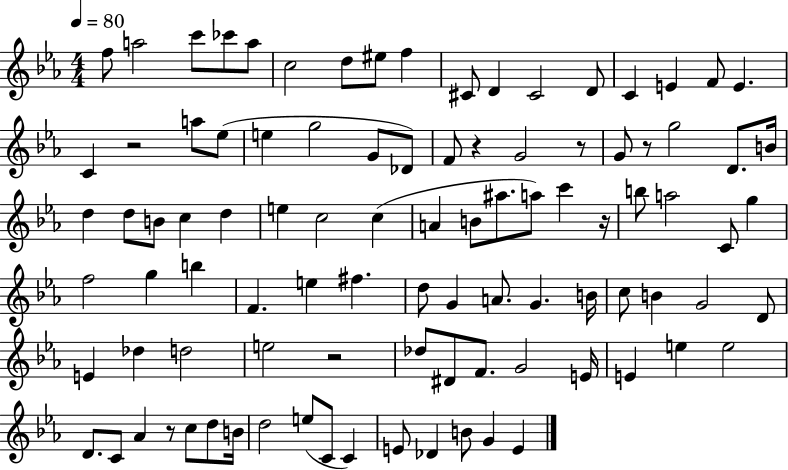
F5/e A5/h C6/e Cb6/e A5/e C5/h D5/e E#5/e F5/q C#4/e D4/q C#4/h D4/e C4/q E4/q F4/e E4/q. C4/q R/h A5/e Eb5/e E5/q G5/h G4/e Db4/e F4/e R/q G4/h R/e G4/e R/e G5/h D4/e. B4/s D5/q D5/e B4/e C5/q D5/q E5/q C5/h C5/q A4/q B4/e A#5/e. A5/e C6/q R/s B5/e A5/h C4/e G5/q F5/h G5/q B5/q F4/q. E5/q F#5/q. D5/e G4/q A4/e. G4/q. B4/s C5/e B4/q G4/h D4/e E4/q Db5/q D5/h E5/h R/h Db5/e D#4/e F4/e. G4/h E4/s E4/q E5/q E5/h D4/e. C4/e Ab4/q R/e C5/e D5/e B4/s D5/h E5/e C4/e C4/q E4/e Db4/q B4/e G4/q E4/q